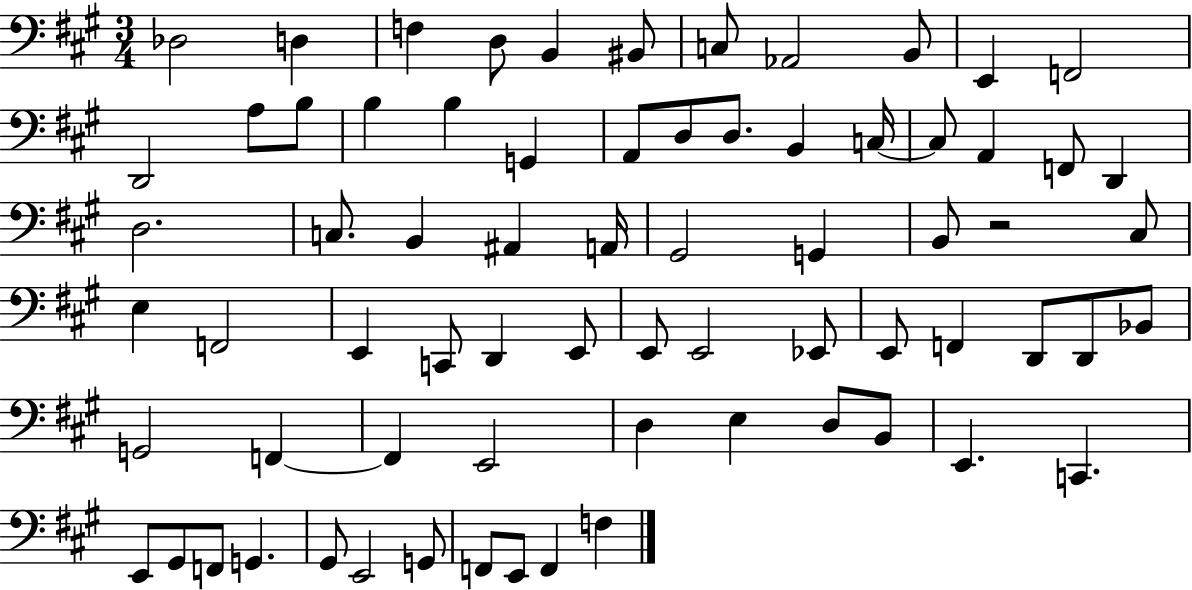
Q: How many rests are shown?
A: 1